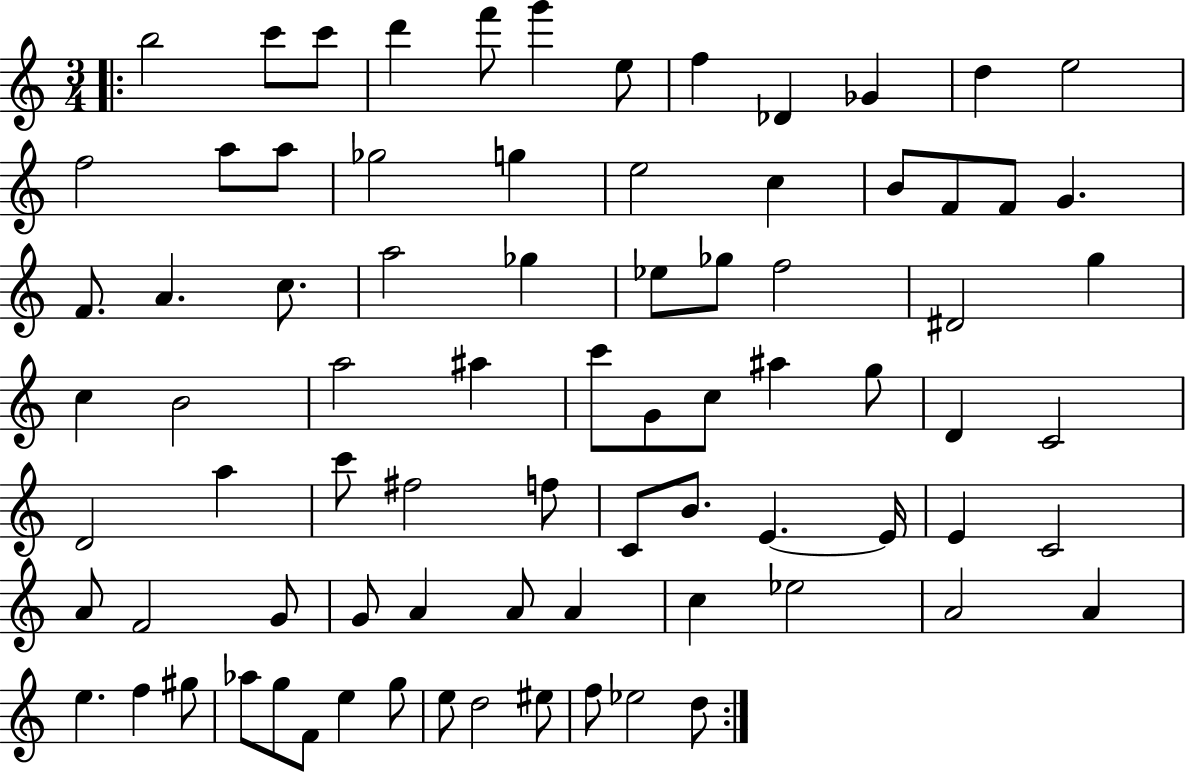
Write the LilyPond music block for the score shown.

{
  \clef treble
  \numericTimeSignature
  \time 3/4
  \key c \major
  \repeat volta 2 { \bar ".|:" b''2 c'''8 c'''8 | d'''4 f'''8 g'''4 e''8 | f''4 des'4 ges'4 | d''4 e''2 | \break f''2 a''8 a''8 | ges''2 g''4 | e''2 c''4 | b'8 f'8 f'8 g'4. | \break f'8. a'4. c''8. | a''2 ges''4 | ees''8 ges''8 f''2 | dis'2 g''4 | \break c''4 b'2 | a''2 ais''4 | c'''8 g'8 c''8 ais''4 g''8 | d'4 c'2 | \break d'2 a''4 | c'''8 fis''2 f''8 | c'8 b'8. e'4.~ e'16 | e'4 c'2 | \break a'8 f'2 g'8 | g'8 a'4 a'8 a'4 | c''4 ees''2 | a'2 a'4 | \break e''4. f''4 gis''8 | aes''8 g''8 f'8 e''4 g''8 | e''8 d''2 eis''8 | f''8 ees''2 d''8 | \break }
}